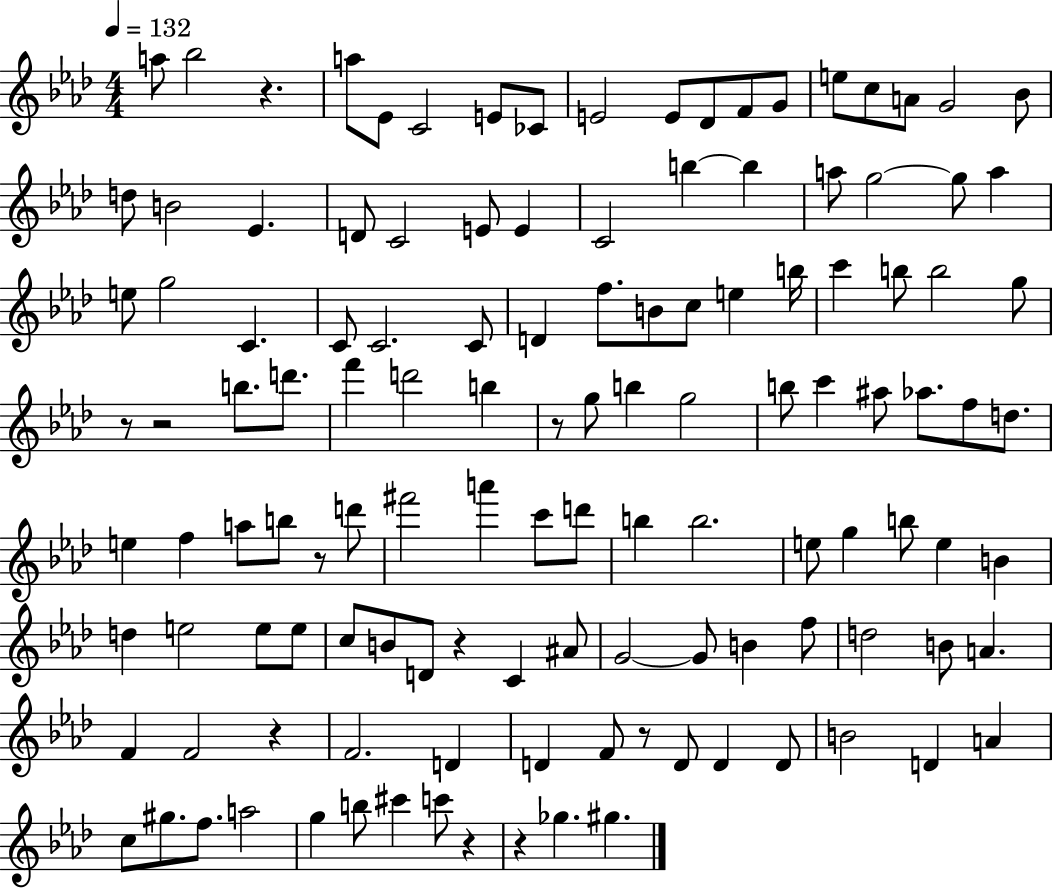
A5/e Bb5/h R/q. A5/e Eb4/e C4/h E4/e Cb4/e E4/h E4/e Db4/e F4/e G4/e E5/e C5/e A4/e G4/h Bb4/e D5/e B4/h Eb4/q. D4/e C4/h E4/e E4/q C4/h B5/q B5/q A5/e G5/h G5/e A5/q E5/e G5/h C4/q. C4/e C4/h. C4/e D4/q F5/e. B4/e C5/e E5/q B5/s C6/q B5/e B5/h G5/e R/e R/h B5/e. D6/e. F6/q D6/h B5/q R/e G5/e B5/q G5/h B5/e C6/q A#5/e Ab5/e. F5/e D5/e. E5/q F5/q A5/e B5/e R/e D6/e F#6/h A6/q C6/e D6/e B5/q B5/h. E5/e G5/q B5/e E5/q B4/q D5/q E5/h E5/e E5/e C5/e B4/e D4/e R/q C4/q A#4/e G4/h G4/e B4/q F5/e D5/h B4/e A4/q. F4/q F4/h R/q F4/h. D4/q D4/q F4/e R/e D4/e D4/q D4/e B4/h D4/q A4/q C5/e G#5/e. F5/e. A5/h G5/q B5/e C#6/q C6/e R/q R/q Gb5/q. G#5/q.